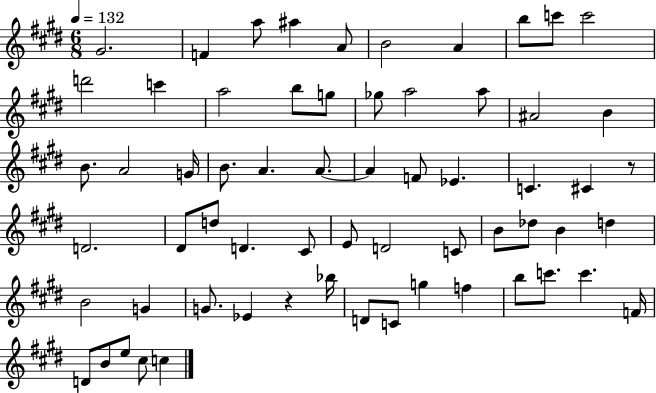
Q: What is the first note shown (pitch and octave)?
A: G#4